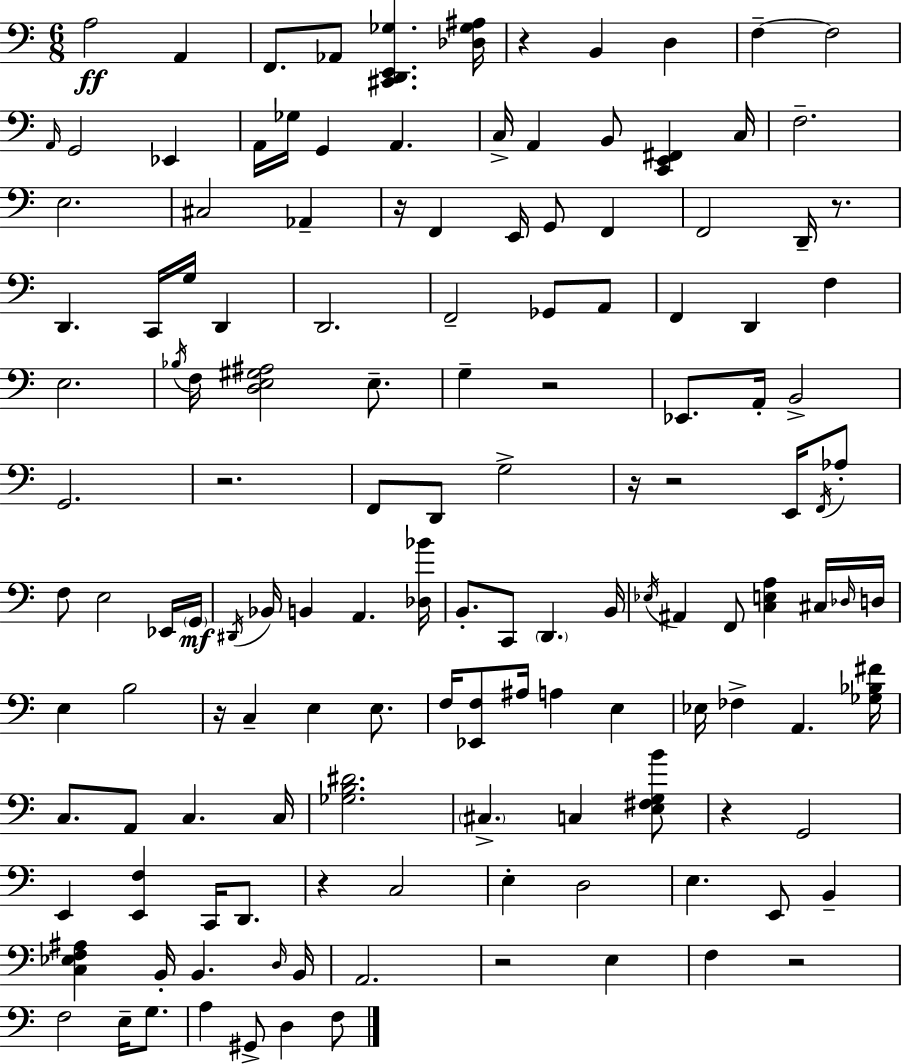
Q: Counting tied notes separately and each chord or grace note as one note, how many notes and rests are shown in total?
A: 139